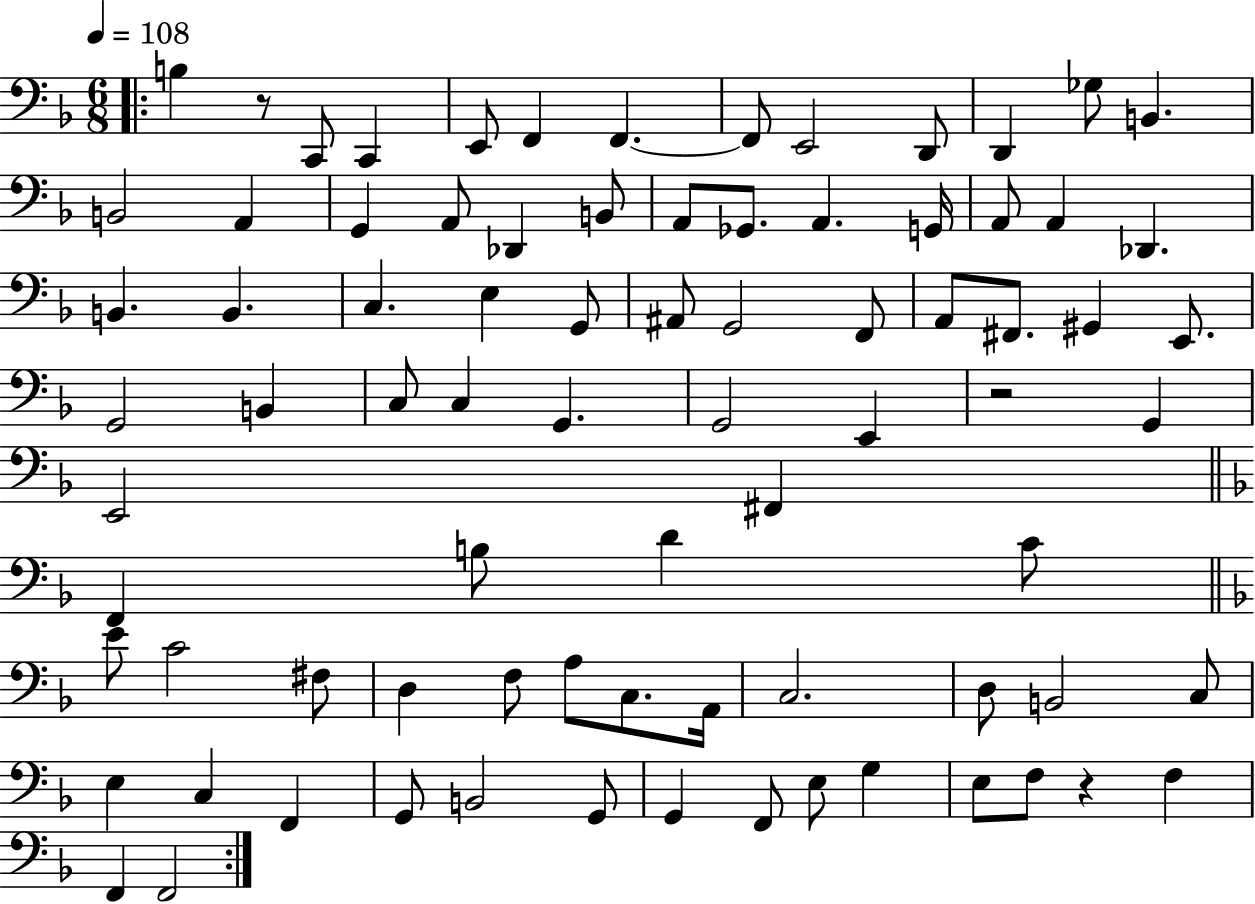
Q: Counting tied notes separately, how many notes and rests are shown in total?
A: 81